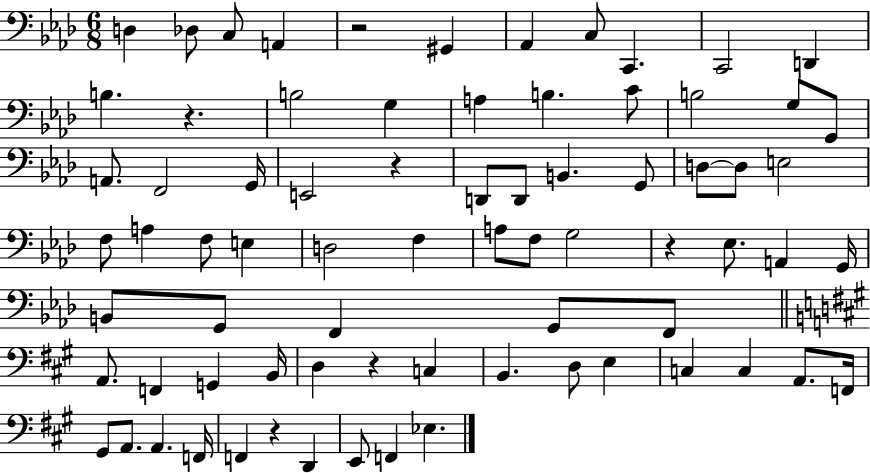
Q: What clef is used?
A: bass